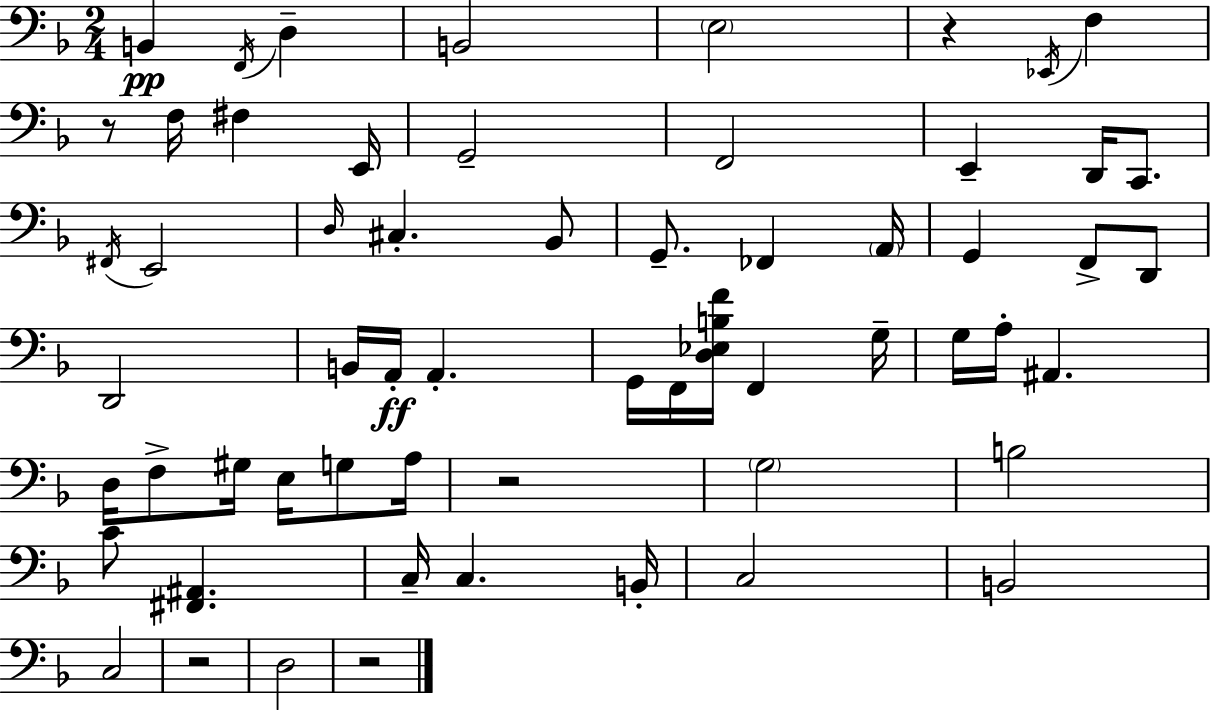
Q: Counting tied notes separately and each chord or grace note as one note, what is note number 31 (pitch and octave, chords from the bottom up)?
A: G2